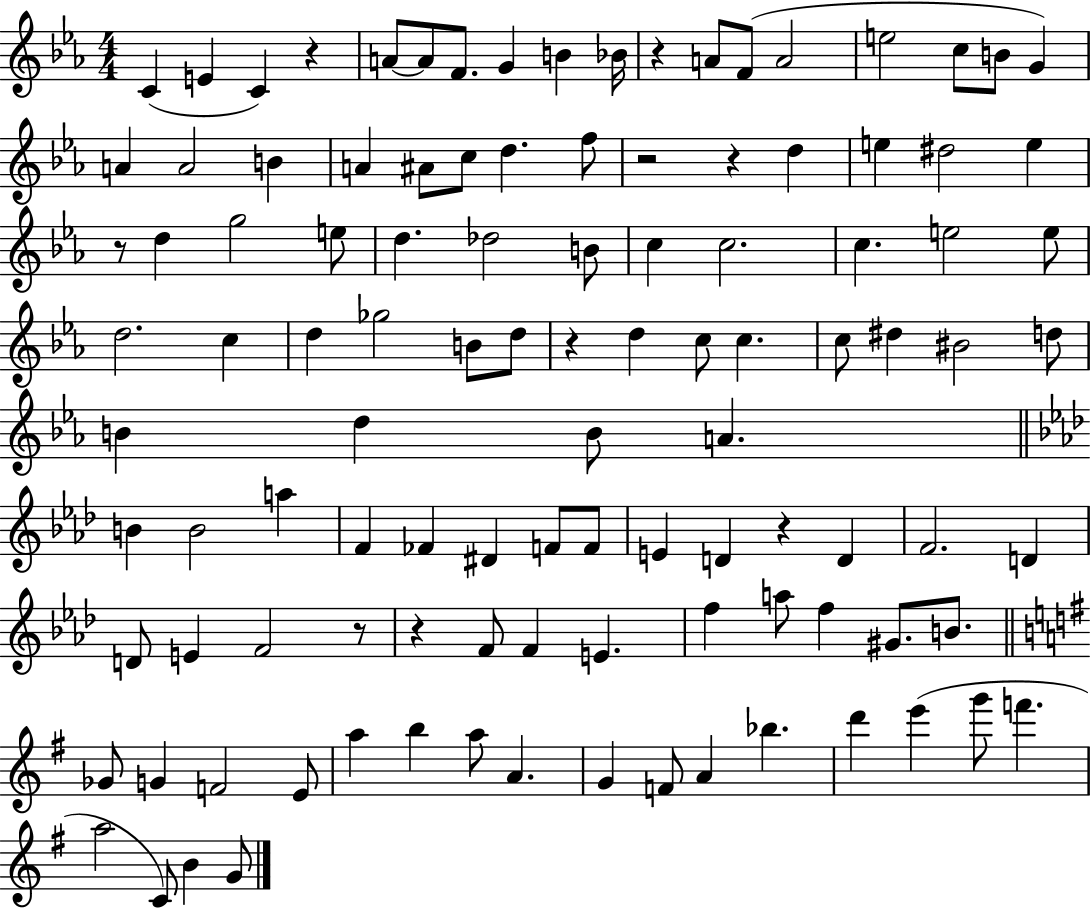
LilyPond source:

{
  \clef treble
  \numericTimeSignature
  \time 4/4
  \key ees \major
  c'4( e'4 c'4) r4 | a'8~ a'8 f'8. g'4 b'4 bes'16 | r4 a'8 f'8( a'2 | e''2 c''8 b'8 g'4) | \break a'4 a'2 b'4 | a'4 ais'8 c''8 d''4. f''8 | r2 r4 d''4 | e''4 dis''2 e''4 | \break r8 d''4 g''2 e''8 | d''4. des''2 b'8 | c''4 c''2. | c''4. e''2 e''8 | \break d''2. c''4 | d''4 ges''2 b'8 d''8 | r4 d''4 c''8 c''4. | c''8 dis''4 bis'2 d''8 | \break b'4 d''4 b'8 a'4. | \bar "||" \break \key aes \major b'4 b'2 a''4 | f'4 fes'4 dis'4 f'8 f'8 | e'4 d'4 r4 d'4 | f'2. d'4 | \break d'8 e'4 f'2 r8 | r4 f'8 f'4 e'4. | f''4 a''8 f''4 gis'8. b'8. | \bar "||" \break \key g \major ges'8 g'4 f'2 e'8 | a''4 b''4 a''8 a'4. | g'4 f'8 a'4 bes''4. | d'''4 e'''4( g'''8 f'''4. | \break a''2 c'8) b'4 g'8 | \bar "|."
}